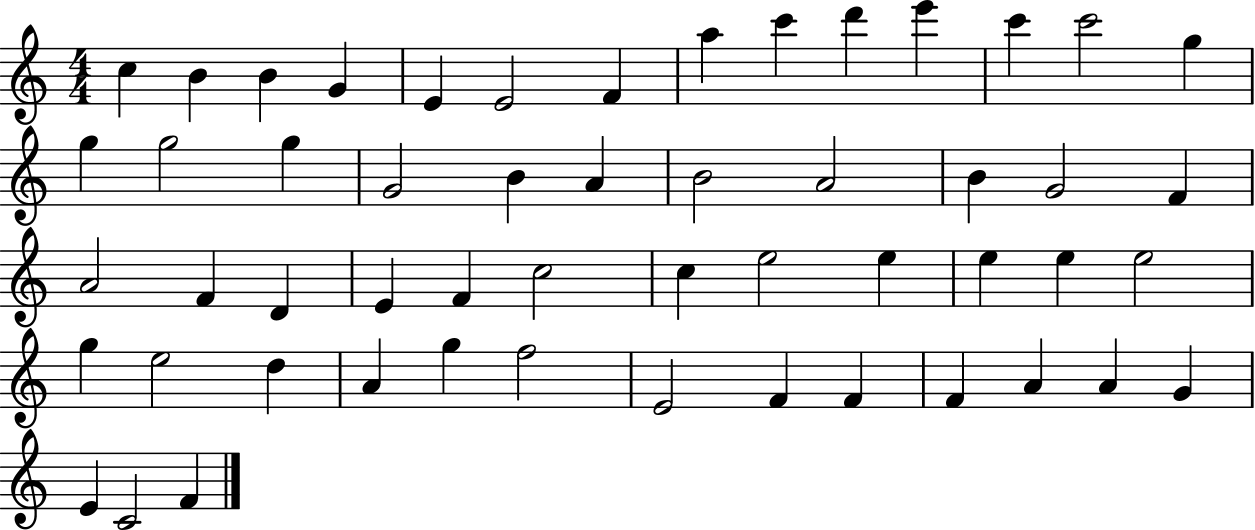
{
  \clef treble
  \numericTimeSignature
  \time 4/4
  \key c \major
  c''4 b'4 b'4 g'4 | e'4 e'2 f'4 | a''4 c'''4 d'''4 e'''4 | c'''4 c'''2 g''4 | \break g''4 g''2 g''4 | g'2 b'4 a'4 | b'2 a'2 | b'4 g'2 f'4 | \break a'2 f'4 d'4 | e'4 f'4 c''2 | c''4 e''2 e''4 | e''4 e''4 e''2 | \break g''4 e''2 d''4 | a'4 g''4 f''2 | e'2 f'4 f'4 | f'4 a'4 a'4 g'4 | \break e'4 c'2 f'4 | \bar "|."
}